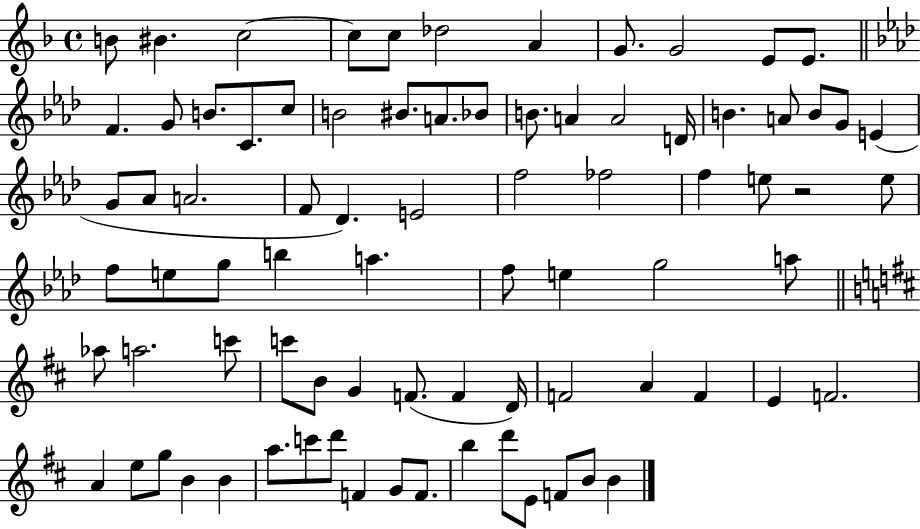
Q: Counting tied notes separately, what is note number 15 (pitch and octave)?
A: C4